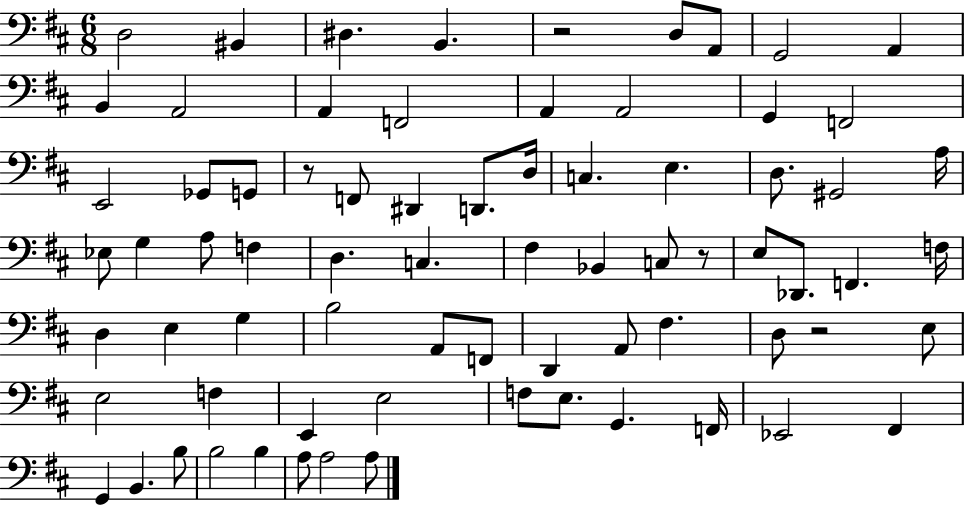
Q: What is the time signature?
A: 6/8